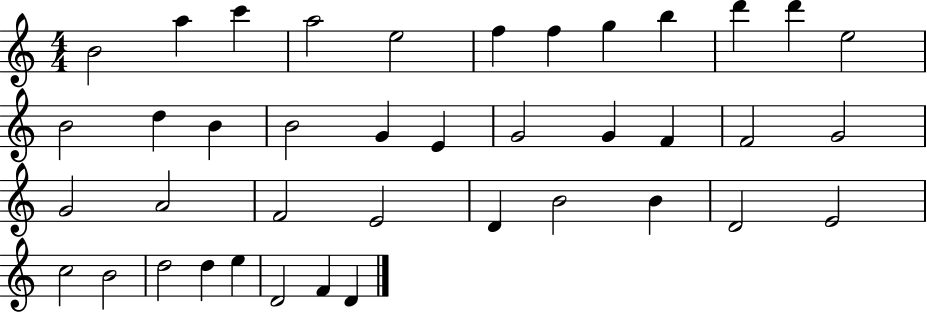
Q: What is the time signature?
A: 4/4